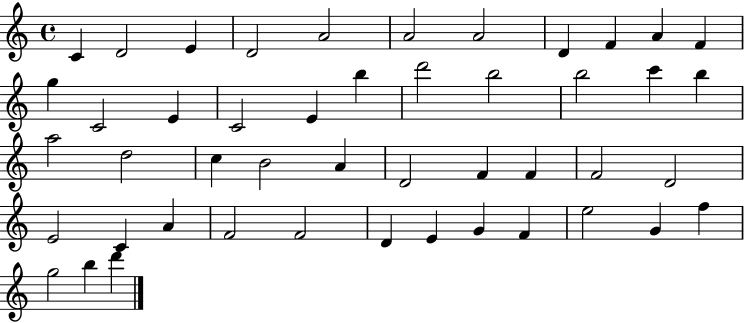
C4/q D4/h E4/q D4/h A4/h A4/h A4/h D4/q F4/q A4/q F4/q G5/q C4/h E4/q C4/h E4/q B5/q D6/h B5/h B5/h C6/q B5/q A5/h D5/h C5/q B4/h A4/q D4/h F4/q F4/q F4/h D4/h E4/h C4/q A4/q F4/h F4/h D4/q E4/q G4/q F4/q E5/h G4/q F5/q G5/h B5/q D6/q